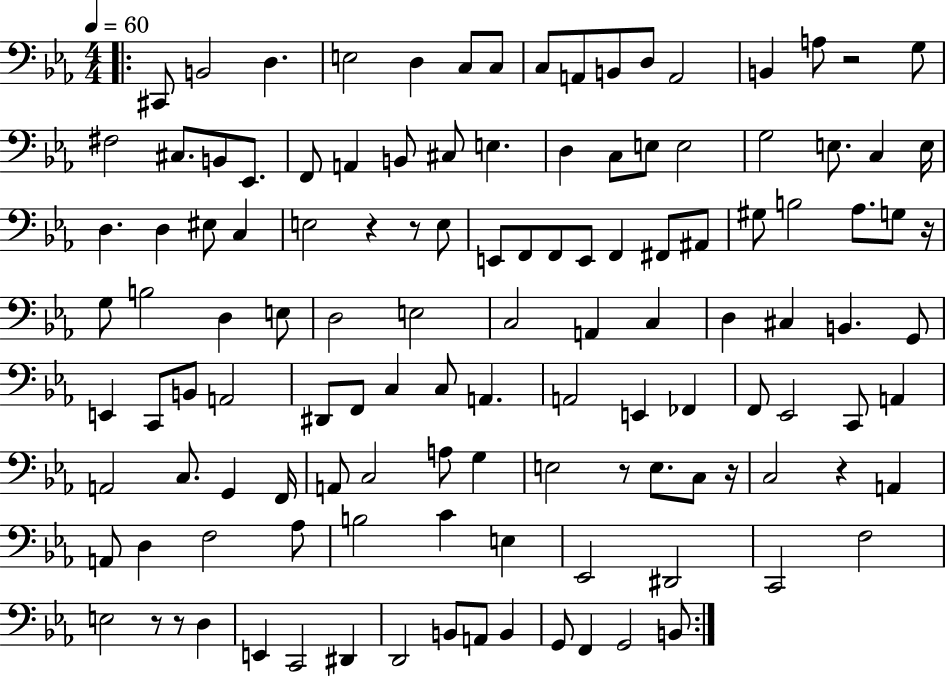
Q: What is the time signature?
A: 4/4